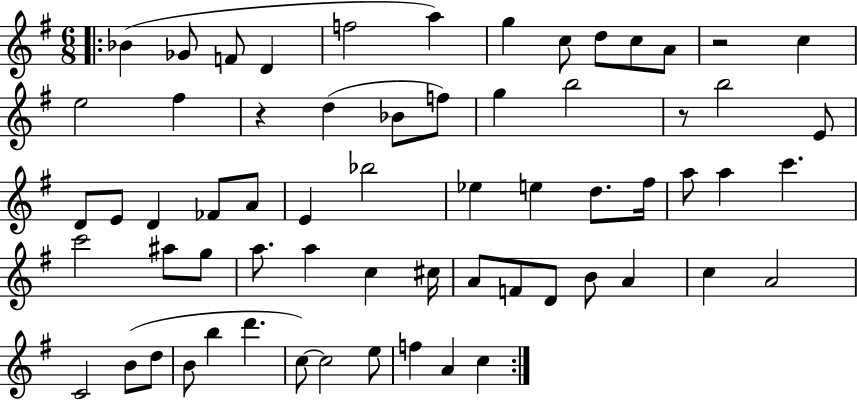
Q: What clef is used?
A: treble